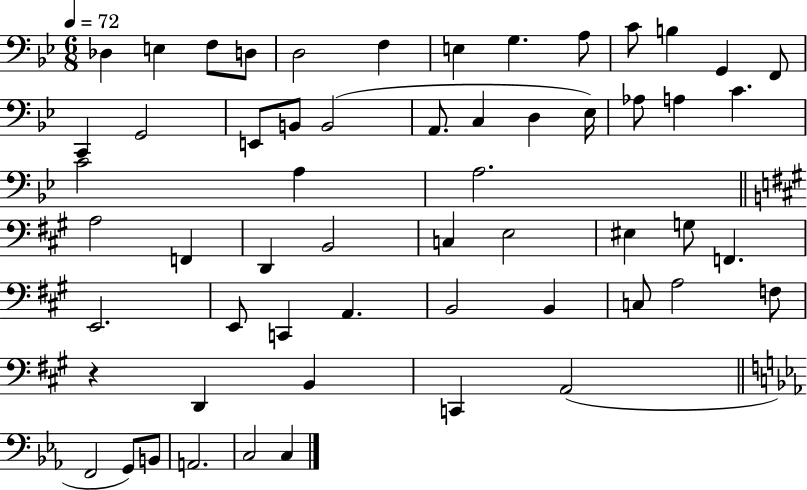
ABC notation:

X:1
T:
M:6/8
L:1/8
Q:1/4=72
K:Bb clef=bass
_D,2 =E,2 F, =D, | D,4 F,2 | =E,2 G,3 A, | C =B,2 G,,2 F,, |
C,,2 G,,4 | =E,, =B,, (=B,,4 | A,,3/2 C,2 D,2 E,/2) | _A, =A,2 C3 |
C4 A,2 | A,6 ||
K:A clef=bass
A,4 =F,,2 | D,,2 B,,4 | =C,2 E,4 | ^E,2 =G, =F,,3 |
E,,6 | E,, =C,,2 A,,3 | B,,4 B,,2 | =C, A,4 =F, |
z2 D,,2 B,,2 | =C,,2 (A,,4 ||
K:Eb clef=bass
F,,4 G,,) =B,, | =A,,6 | C,4 C,2 |]